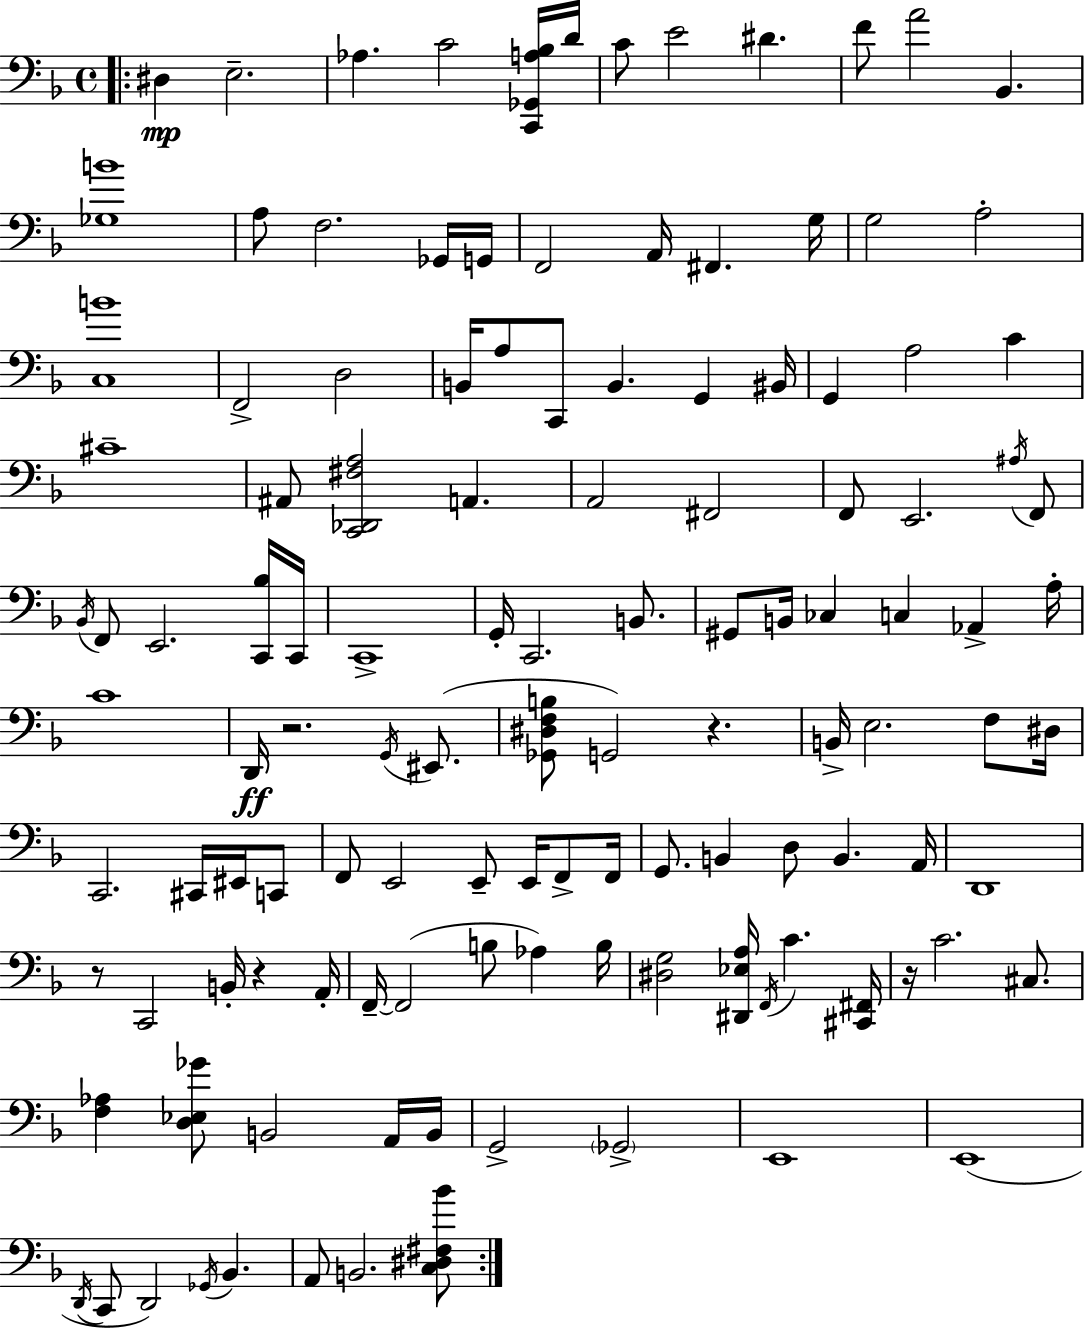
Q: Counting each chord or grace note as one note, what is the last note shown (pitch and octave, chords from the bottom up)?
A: [C3,D#3,F#3,Bb4]